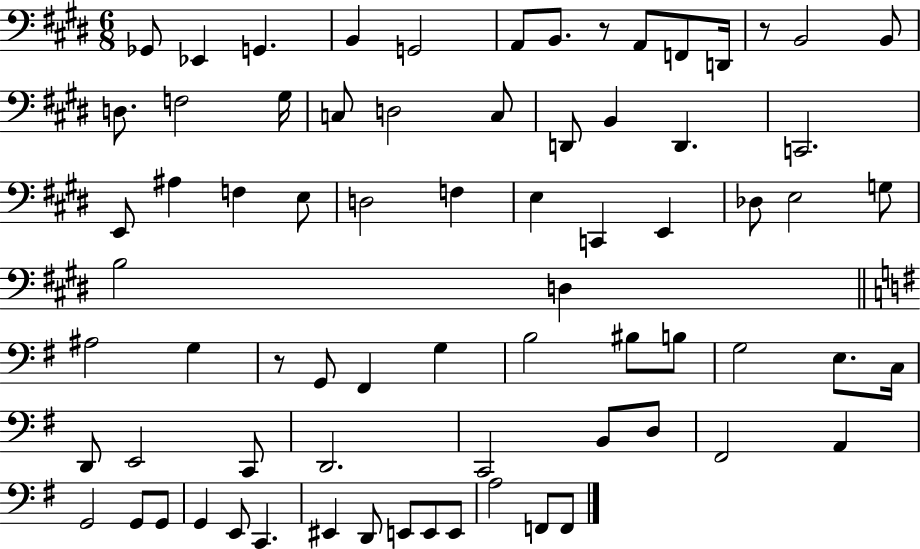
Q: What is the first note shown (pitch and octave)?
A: Gb2